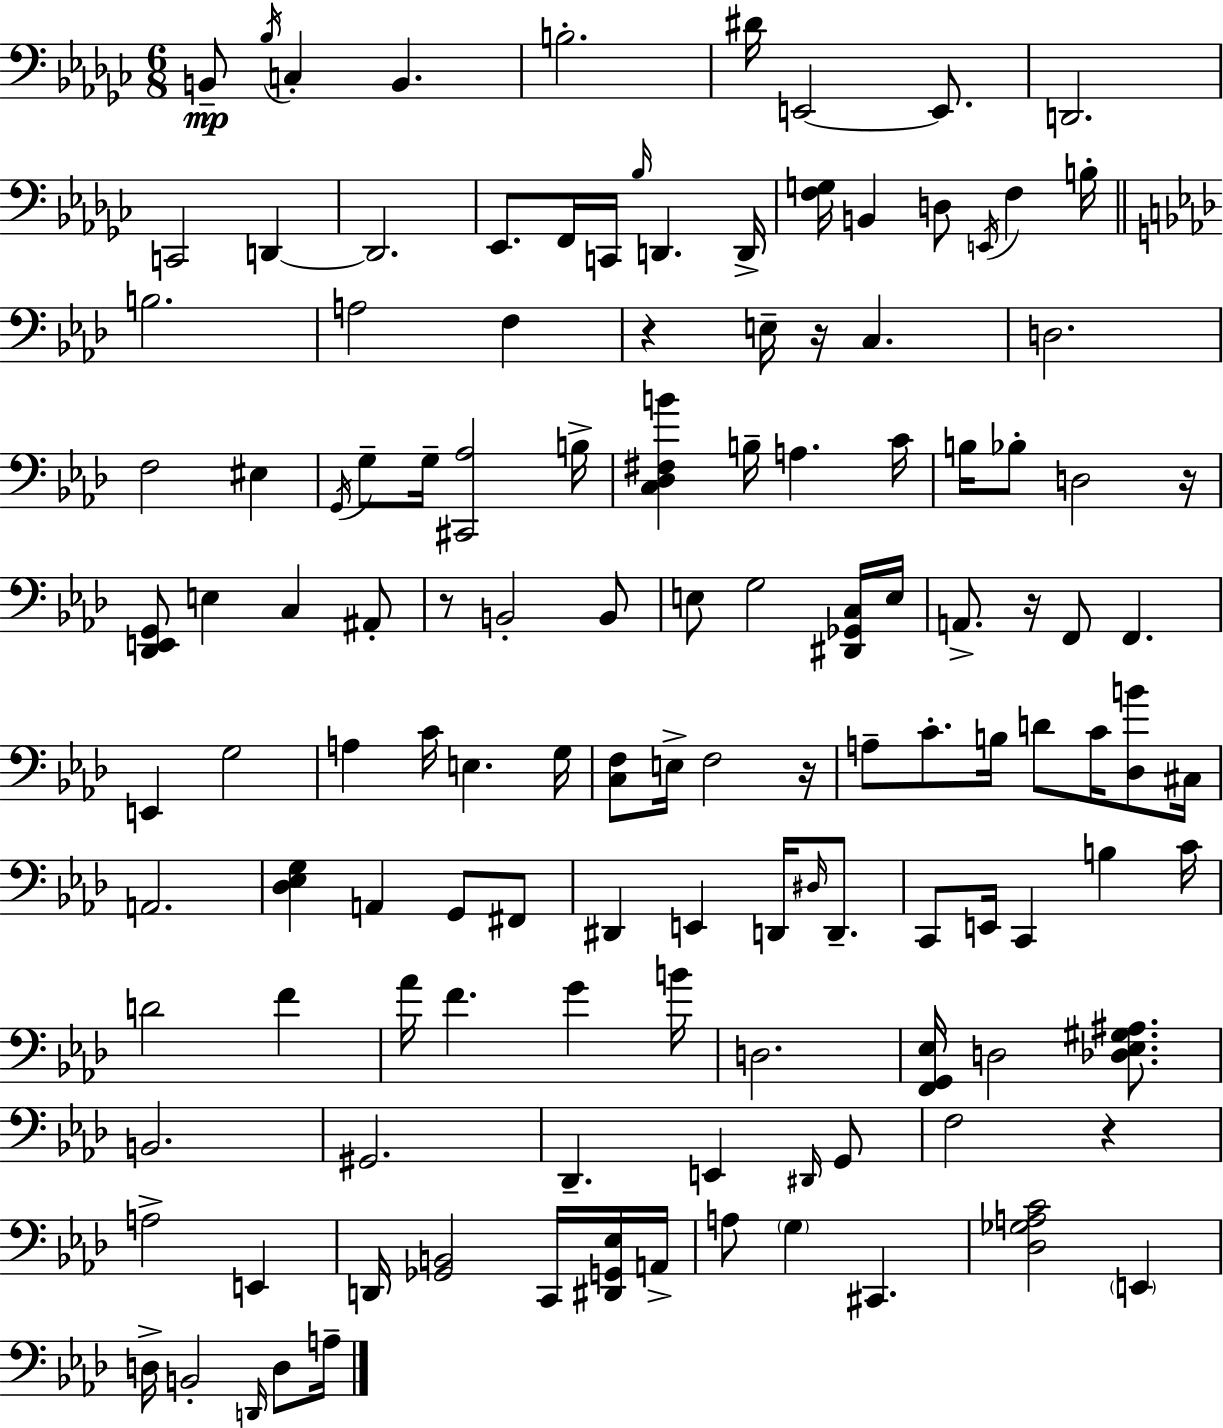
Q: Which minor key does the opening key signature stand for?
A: Eb minor